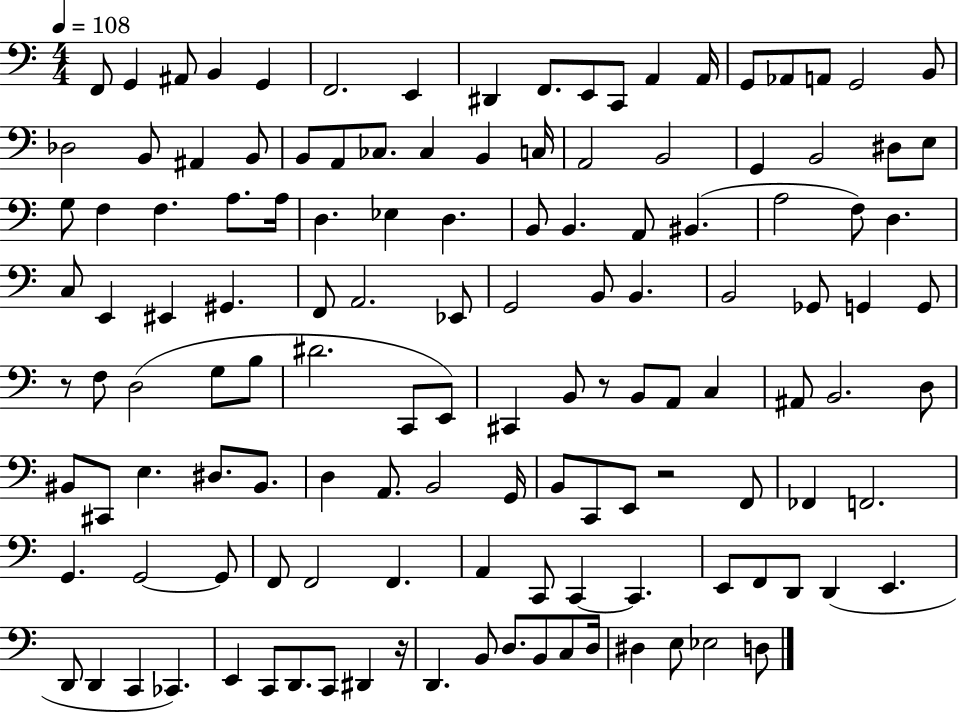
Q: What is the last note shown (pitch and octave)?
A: D3